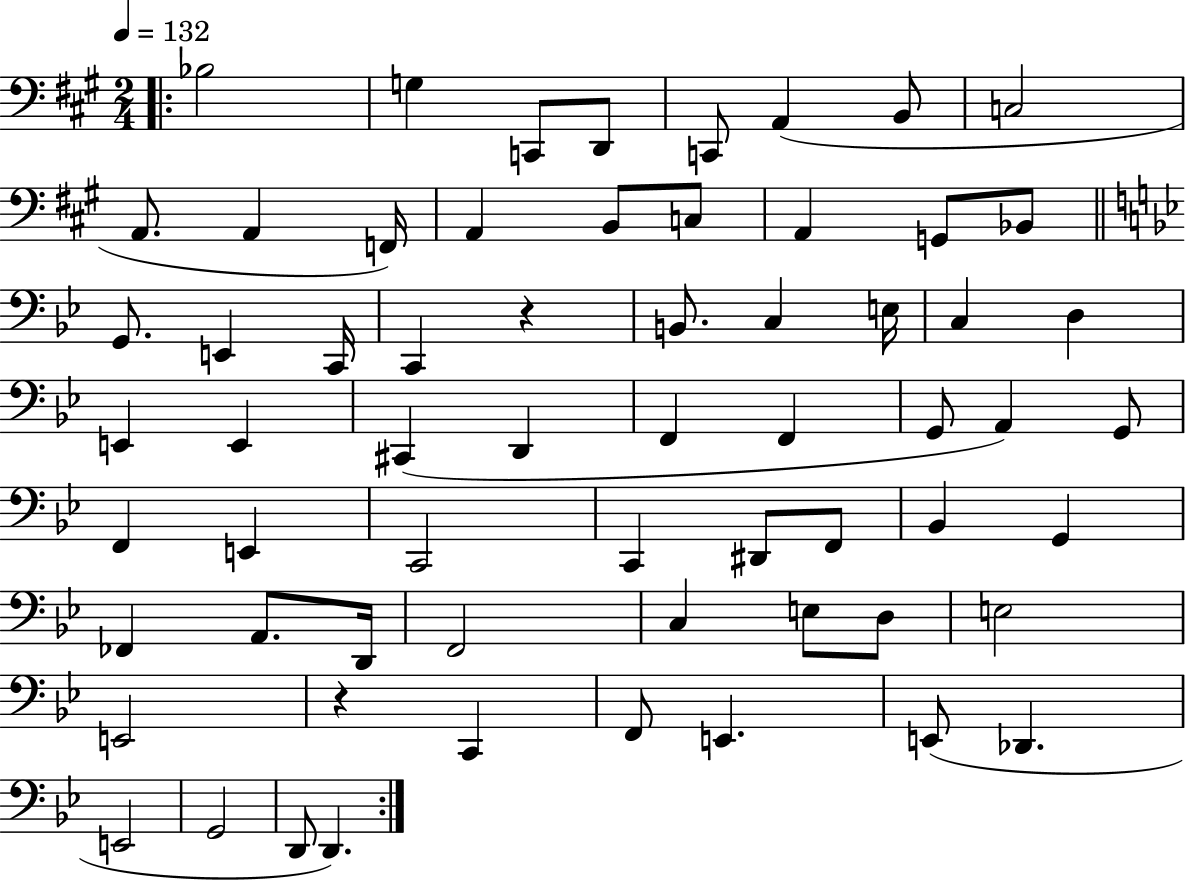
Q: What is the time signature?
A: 2/4